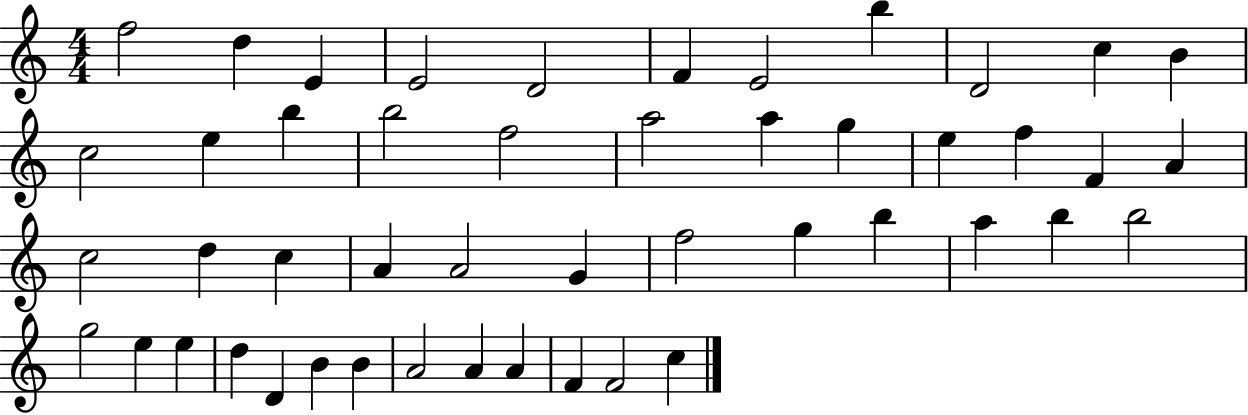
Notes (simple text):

F5/h D5/q E4/q E4/h D4/h F4/q E4/h B5/q D4/h C5/q B4/q C5/h E5/q B5/q B5/h F5/h A5/h A5/q G5/q E5/q F5/q F4/q A4/q C5/h D5/q C5/q A4/q A4/h G4/q F5/h G5/q B5/q A5/q B5/q B5/h G5/h E5/q E5/q D5/q D4/q B4/q B4/q A4/h A4/q A4/q F4/q F4/h C5/q